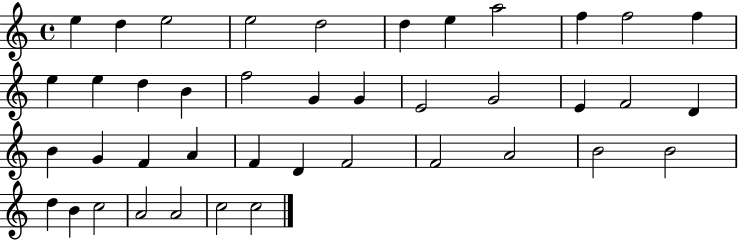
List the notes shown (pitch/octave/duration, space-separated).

E5/q D5/q E5/h E5/h D5/h D5/q E5/q A5/h F5/q F5/h F5/q E5/q E5/q D5/q B4/q F5/h G4/q G4/q E4/h G4/h E4/q F4/h D4/q B4/q G4/q F4/q A4/q F4/q D4/q F4/h F4/h A4/h B4/h B4/h D5/q B4/q C5/h A4/h A4/h C5/h C5/h